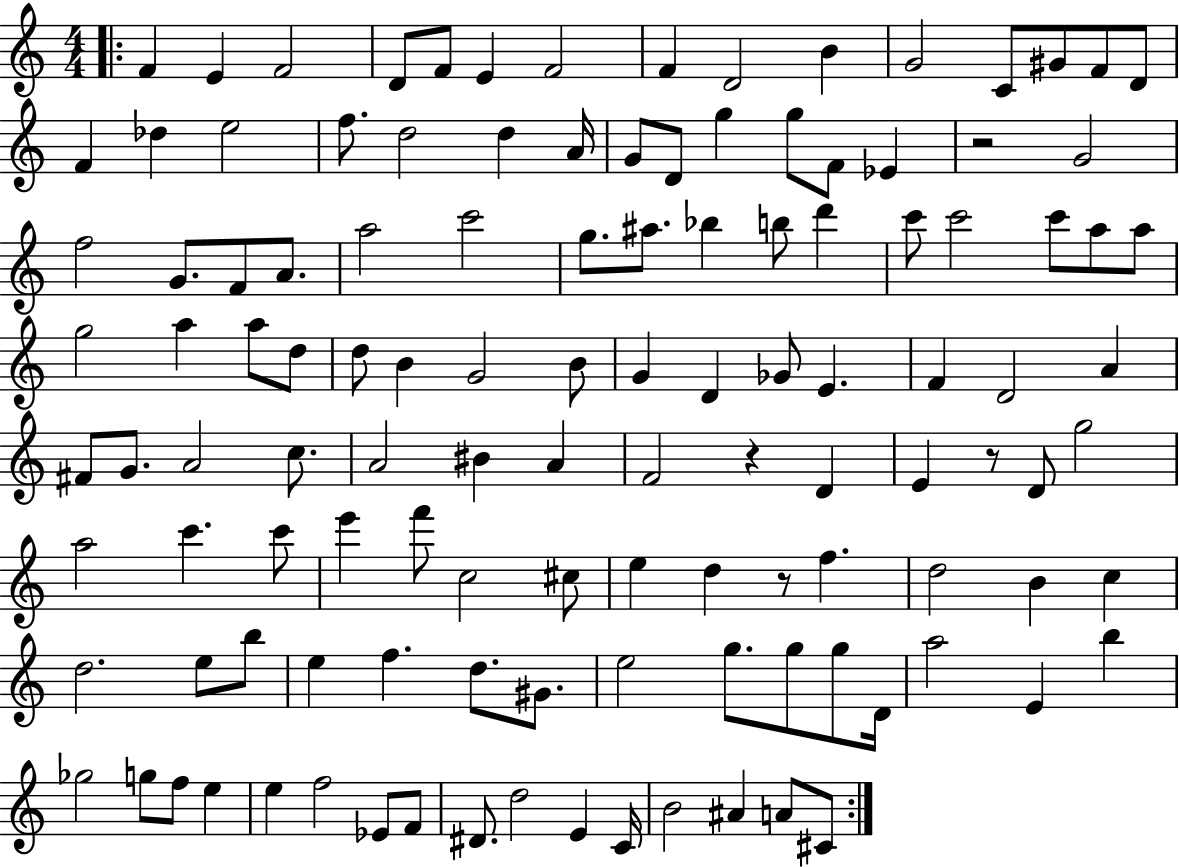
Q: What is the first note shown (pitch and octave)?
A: F4